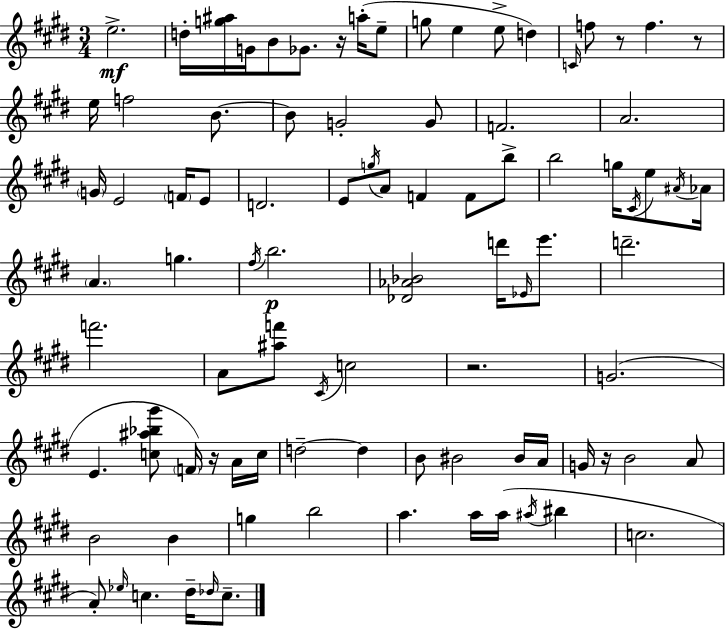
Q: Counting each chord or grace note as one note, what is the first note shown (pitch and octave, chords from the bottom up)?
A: E5